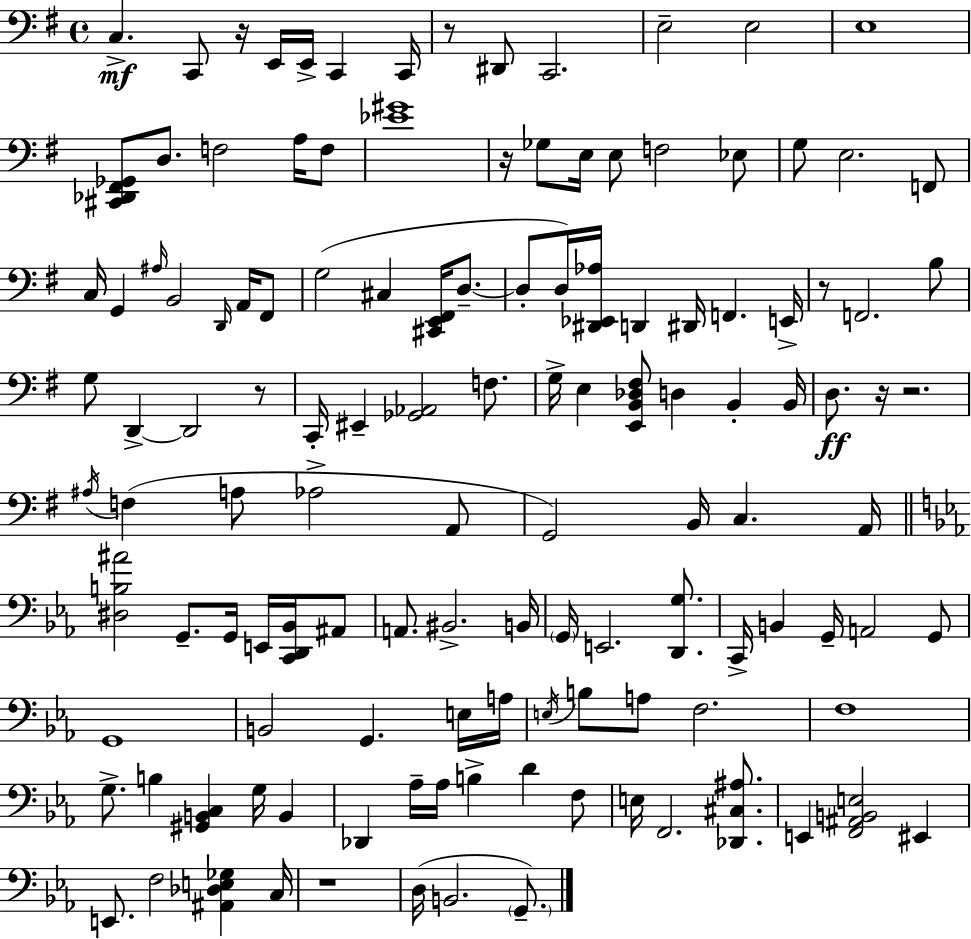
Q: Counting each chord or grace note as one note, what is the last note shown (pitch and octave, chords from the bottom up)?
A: G2